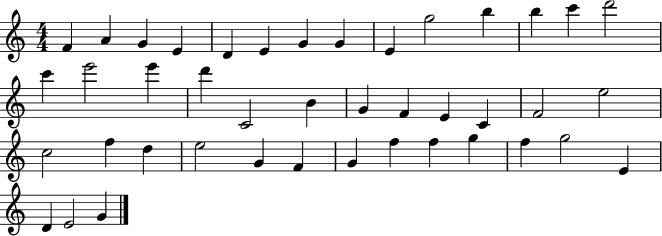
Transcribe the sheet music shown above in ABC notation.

X:1
T:
M:4/4
L:1/8
K:C
F2 A2 G2 E2 | D2 E2 G2 G2 | E2 g4 b2 | b2 c'2 d'4 |
c'2 e'4 e'2 | d'2 C4 B2 | G2 F2 E2 C2 | F4 e4 |
c4 f2 d2 | e4 G2 F2 | G2 f2 f2 g2 | f2 g4 E2 |
D2 E4 G2 |]